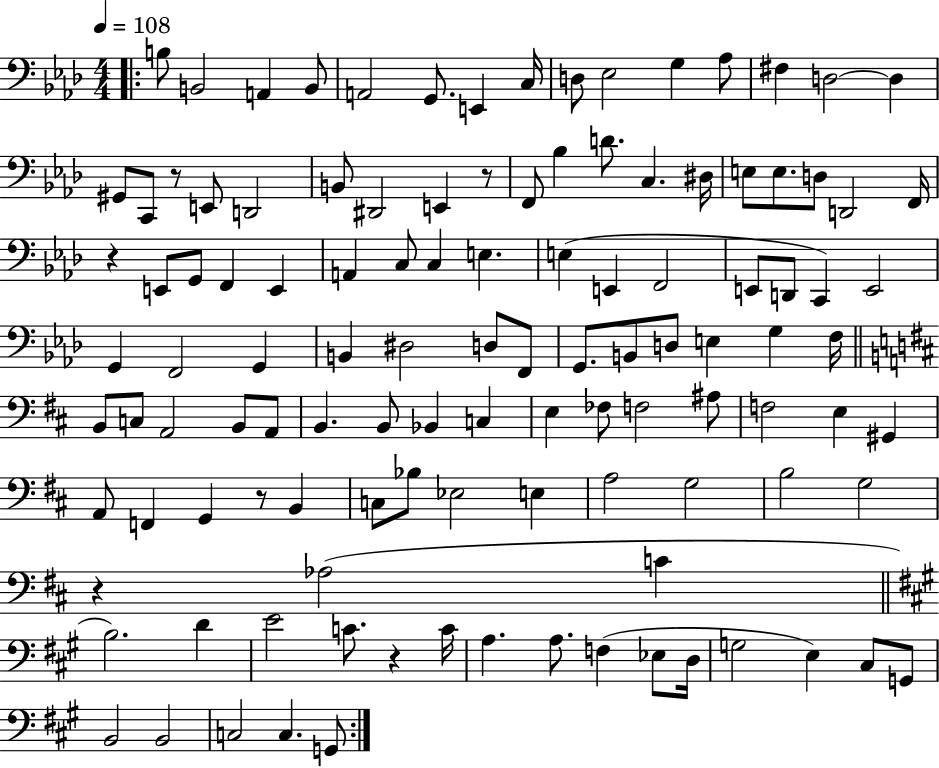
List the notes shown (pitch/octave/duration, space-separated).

B3/e B2/h A2/q B2/e A2/h G2/e. E2/q C3/s D3/e Eb3/h G3/q Ab3/e F#3/q D3/h D3/q G#2/e C2/e R/e E2/e D2/h B2/e D#2/h E2/q R/e F2/e Bb3/q D4/e. C3/q. D#3/s E3/e E3/e. D3/e D2/h F2/s R/q E2/e G2/e F2/q E2/q A2/q C3/e C3/q E3/q. E3/q E2/q F2/h E2/e D2/e C2/q E2/h G2/q F2/h G2/q B2/q D#3/h D3/e F2/e G2/e. B2/e D3/e E3/q G3/q F3/s B2/e C3/e A2/h B2/e A2/e B2/q. B2/e Bb2/q C3/q E3/q Fb3/e F3/h A#3/e F3/h E3/q G#2/q A2/e F2/q G2/q R/e B2/q C3/e Bb3/e Eb3/h E3/q A3/h G3/h B3/h G3/h R/q Ab3/h C4/q B3/h. D4/q E4/h C4/e. R/q C4/s A3/q. A3/e. F3/q Eb3/e D3/s G3/h E3/q C#3/e G2/e B2/h B2/h C3/h C3/q. G2/e